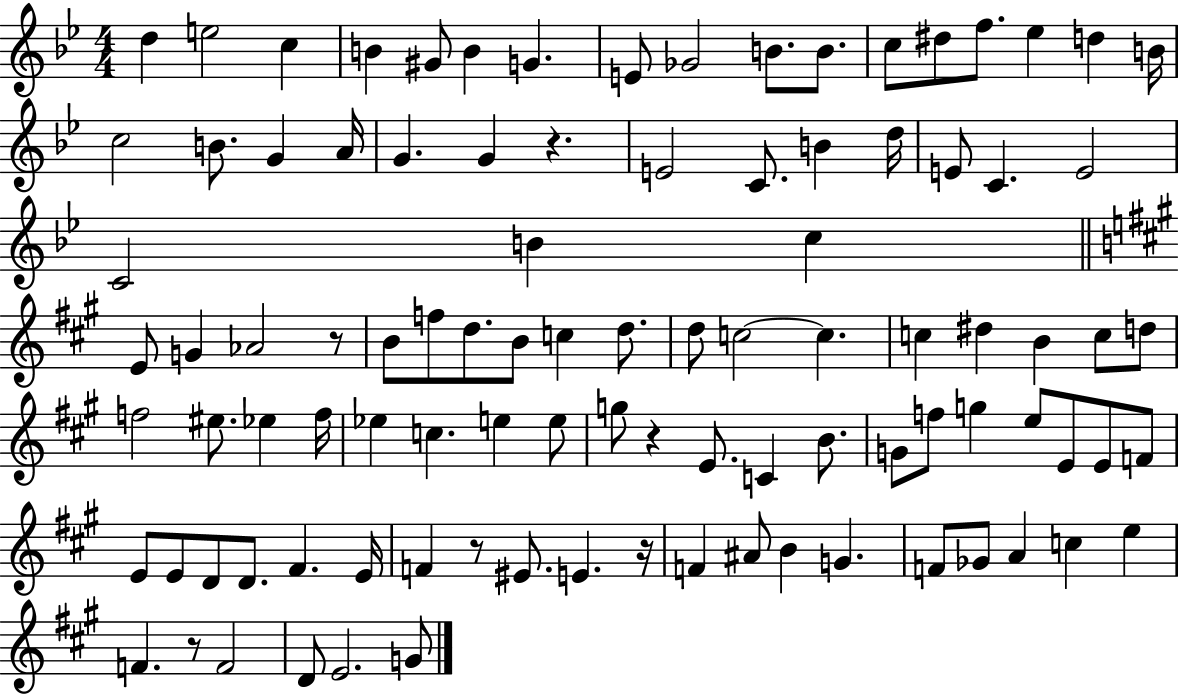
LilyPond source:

{
  \clef treble
  \numericTimeSignature
  \time 4/4
  \key bes \major
  d''4 e''2 c''4 | b'4 gis'8 b'4 g'4. | e'8 ges'2 b'8. b'8. | c''8 dis''8 f''8. ees''4 d''4 b'16 | \break c''2 b'8. g'4 a'16 | g'4. g'4 r4. | e'2 c'8. b'4 d''16 | e'8 c'4. e'2 | \break c'2 b'4 c''4 | \bar "||" \break \key a \major e'8 g'4 aes'2 r8 | b'8 f''8 d''8. b'8 c''4 d''8. | d''8 c''2~ c''4. | c''4 dis''4 b'4 c''8 d''8 | \break f''2 eis''8. ees''4 f''16 | ees''4 c''4. e''4 e''8 | g''8 r4 e'8. c'4 b'8. | g'8 f''8 g''4 e''8 e'8 e'8 f'8 | \break e'8 e'8 d'8 d'8. fis'4. e'16 | f'4 r8 eis'8. e'4. r16 | f'4 ais'8 b'4 g'4. | f'8 ges'8 a'4 c''4 e''4 | \break f'4. r8 f'2 | d'8 e'2. g'8 | \bar "|."
}